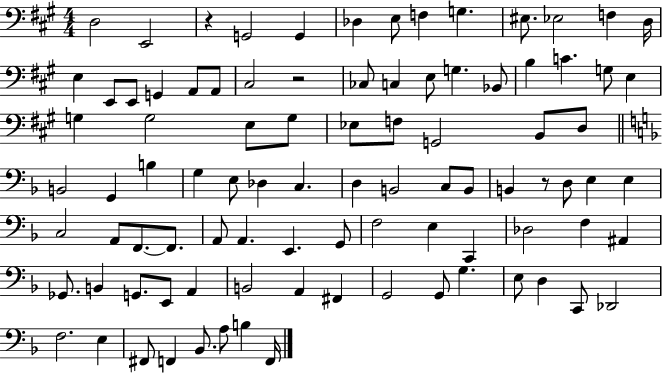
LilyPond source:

{
  \clef bass
  \numericTimeSignature
  \time 4/4
  \key a \major
  d2 e,2 | r4 g,2 g,4 | des4 e8 f4 g4. | eis8. ees2 f4 d16 | \break e4 e,8 e,8 g,4 a,8 a,8 | cis2 r2 | ces8 c4 e8 g4. bes,8 | b4 c'4. g8 e4 | \break g4 g2 e8 g8 | ees8 f8 g,2 b,8 d8 | \bar "||" \break \key d \minor b,2 g,4 b4 | g4 e8 des4 c4. | d4 b,2 c8 b,8 | b,4 r8 d8 e4 e4 | \break c2 a,8 f,8.~ f,8. | a,8 a,4. e,4. g,8 | f2 e4 c,4 | des2 f4 ais,4 | \break ges,8. b,4 g,8. e,8 a,4 | b,2 a,4 fis,4 | g,2 g,8 g4. | e8 d4 c,8 des,2 | \break f2. e4 | fis,8 f,4 bes,8. a8 b4 f,16 | \bar "|."
}